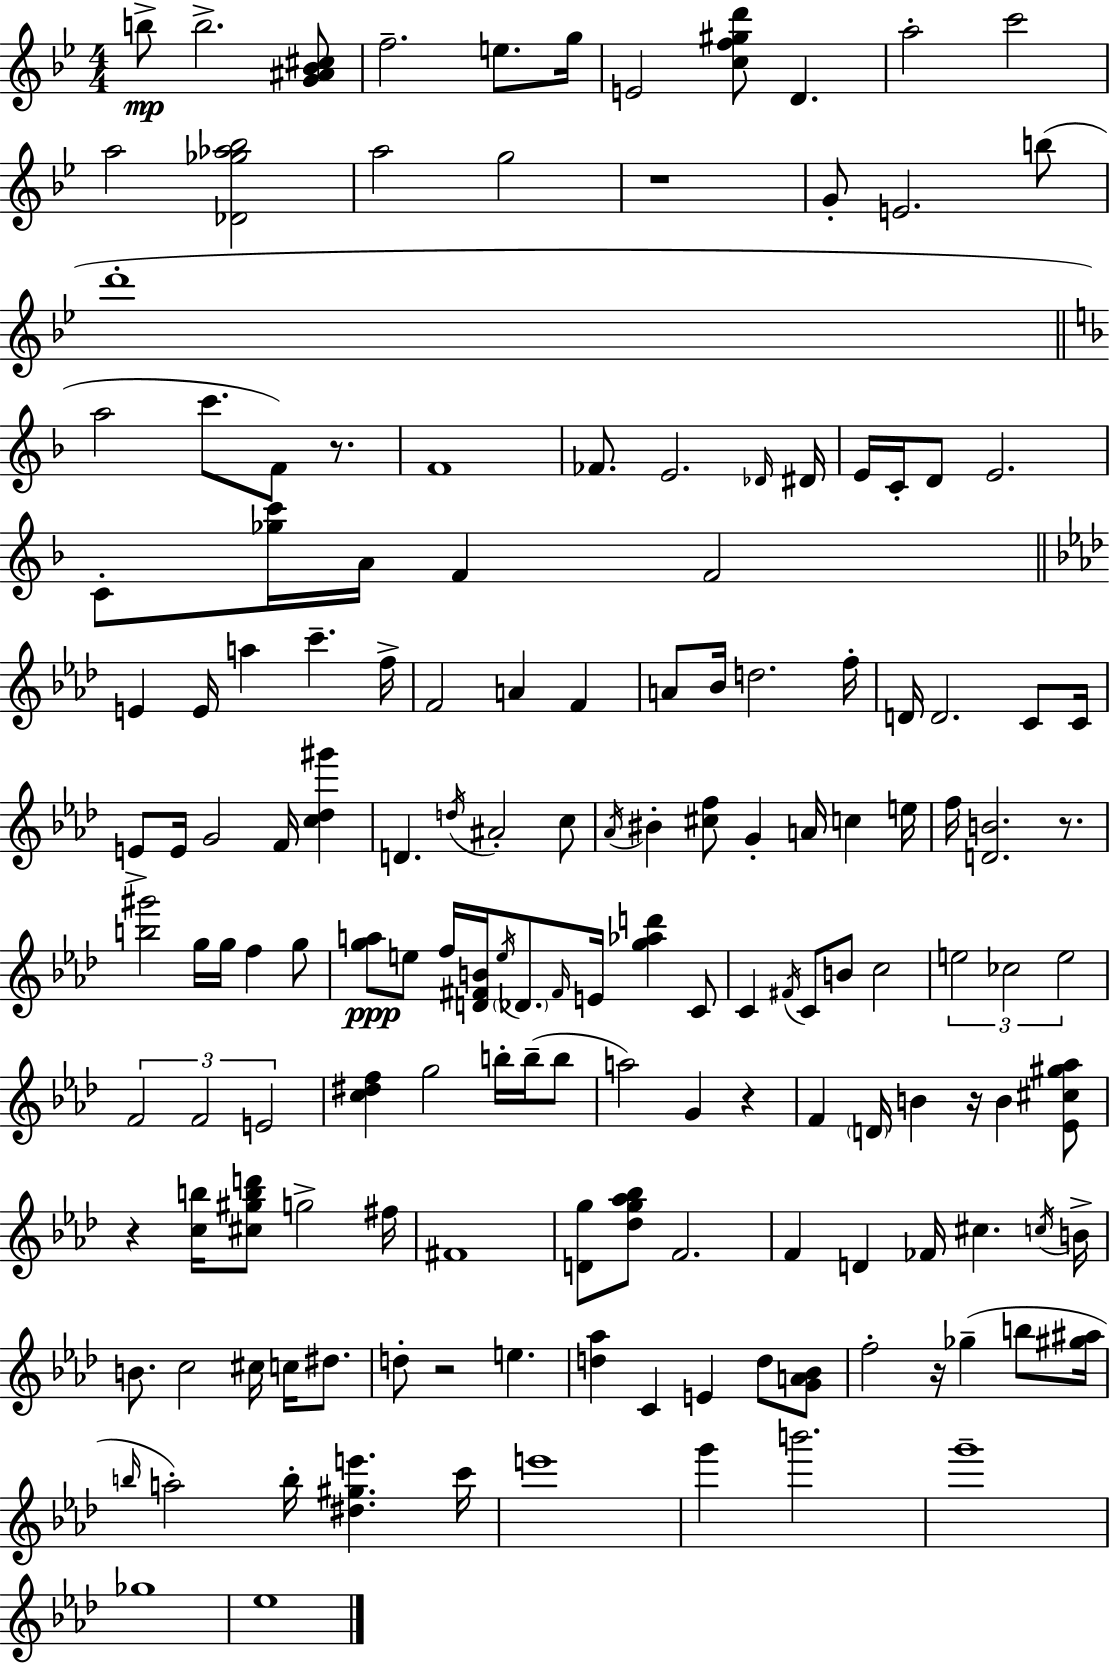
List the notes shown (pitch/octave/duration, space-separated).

B5/e B5/h. [G4,A#4,Bb4,C#5]/e F5/h. E5/e. G5/s E4/h [C5,F5,G#5,D6]/e D4/q. A5/h C6/h A5/h [Db4,Gb5,Ab5,Bb5]/h A5/h G5/h R/w G4/e E4/h. B5/e D6/w A5/h C6/e. F4/e R/e. F4/w Fb4/e. E4/h. {Db4/s} D#4/s E4/s C4/s D4/e E4/h. C4/e [Gb5,C6]/s A4/s F4/q F4/h E4/q E4/s A5/q C6/q. F5/s F4/h A4/q F4/q A4/e Bb4/s D5/h. F5/s D4/s D4/h. C4/e C4/s E4/e E4/s G4/h F4/s [C5,Db5,G#6]/q D4/q. {D5/s} A#4/h C5/e {Ab4/s} B#4/q [C#5,F5]/e G4/q A4/s C5/q E5/s F5/s [D4,B4]/h. R/e. [B5,G#6]/h G5/s G5/s F5/q G5/e [G5,A5]/e E5/e F5/s [D4,F#4,B4]/s {E5/s} Db4/e. {F#4/s} E4/s [G5,Ab5,D6]/q C4/e C4/q {F#4/s} C4/e B4/e C5/h 3(E5/h Cb5/h E5/h) 3(F4/h F4/h E4/h) [C5,D#5,F5]/q G5/h B5/s B5/s B5/e A5/h G4/q R/q F4/q D4/s B4/q R/s B4/q [Eb4,C#5,G#5,Ab5]/e R/q [C5,B5]/s [C#5,G#5,B5,D6]/e G5/h F#5/s F#4/w [D4,G5]/e [Db5,G5,Ab5,Bb5]/e F4/h. F4/q D4/q Fb4/s C#5/q. {C5/s} B4/s B4/e. C5/h C#5/s C5/s D#5/e. D5/e R/h E5/q. [D5,Ab5]/q C4/q E4/q D5/e [G4,A4,Bb4]/e F5/h R/s Gb5/q B5/e [G#5,A#5]/s {B5/s} A5/h B5/s [D#5,G#5,E6]/q. C6/s E6/w G6/q B6/h. G6/w Gb5/w Eb5/w